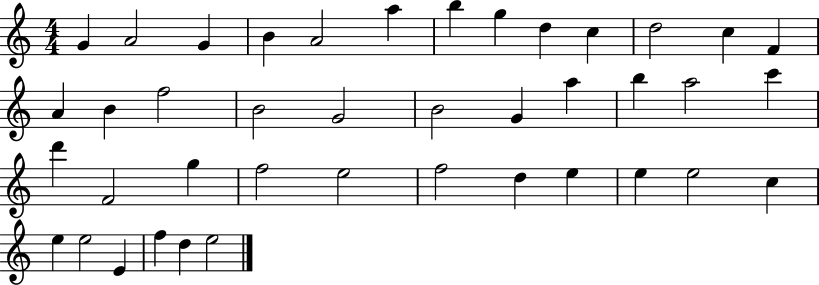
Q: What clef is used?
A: treble